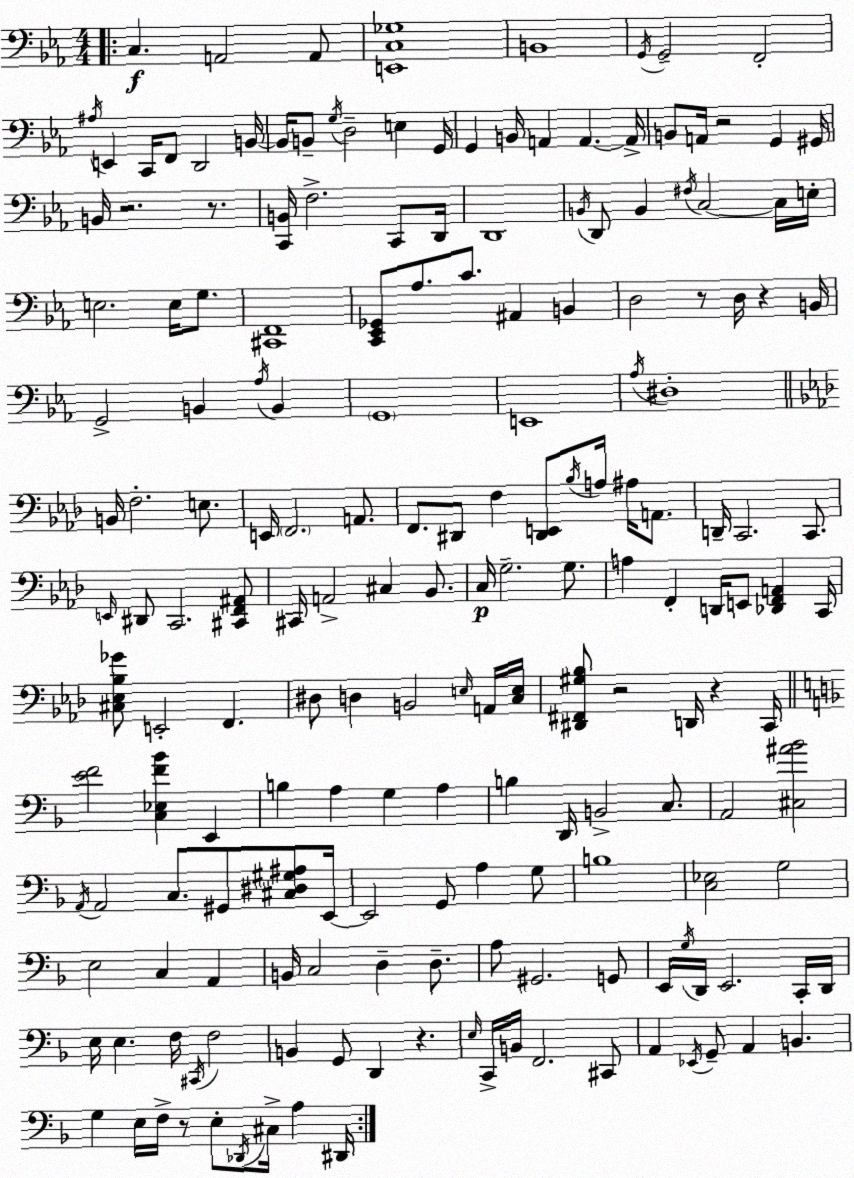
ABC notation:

X:1
T:
M:4/4
L:1/8
K:Cm clef=bass
|: !f!C,3 =A,,4 =A,, | [=E,,C,_G,]8 | =B,,8 | {/G,,/2} !tenuto!G,,4 .F,,4 |
{/^A,/2} =E,,2 C,,/2 F,, D,,4 =B,,/2- | =B,,/2 !tenuto!=B,, {/G,/2} !tenuto!D,4 =E,2 G,,/2 | G,,2 =B,,/2 =A,,2 =A,,3- !accent!=A,,/2 | =B,, =A,,/2 z4 G,,2 ^G,,/2 |
=B,,/2 z6 z3/2 | [C,,=B,,]/2 !accent!F,6 C,, D,,/2 | D,,8 | {/=B,,/2} D,, =B,,2 {/^F,/2} C,4- C,/2 .=E,/2 |
=E,6 =E,/2 G,3/2 | [^C,,F,,]8 | [C,,E,,_G,,] A,3/2 C3/2 ^A,,2 =B,,2 | D,4 z D,/2 z2 =B,,/2 |
!accent!G,,4 =B,,2 {/A,/2} =B,,2 | G,,8 | =E,,8 | {/A,/2} .^D,8 ||
K:Fm clef=bass
=B,,/2 .F,6 =E,3/2 | =E,,/2 F,,6 =A,,3/2 | F,,3/2 ^D,, F,2 [^D,,=E,,] {/B,/2} =A,/2 ^A,/2 =A,,3/2 | !tenuto!=D,,/2 C,,6 C,,3/2 |
{=E,,/2} ^D,, C,,6 [^C,,F,,^A,,] | ^C,,/2 !accent!=A,,4 ^C,2 B,,3/2 | !p!C,/2 !tenuto!G,6 G,3/2 | =A,2 .F,,2 =D,,/2 =E,, [_D,,F,,=A,,]2 C,,/2 |
[^C,E,B,_G] .=E,,4 F,,3 | ^D, =D,2 =B,,4 {=E,/2} =A,,/2 [C,=E,]/2 | [^D,,^F,,^G,B,] z4 =D,,/2 z2 C,,/2 ||
K:F clef=bass
[EF]4 [C,_E,FB]2 =E,,2 | =B,2 A,2 G,2 A,2 | =B,2 D,,/2 !accent!=B,,4 C,3/2 | A,,4 [^C,^AB]4 |
{/A,,/2} A,,4 C,3/2 ^G,, [^C,^D,^G,^A,] E,,/2- | E,,4 G,, A,2 G, | =B,8 | [C,_E,]4 G,4 |
E,4 C,2 A,,2 | =B,,/2 C,4 !tenuto!D,2 !tenuto!D,3/2 | A, ^G,,6 =G,, | E,,/2 {/G,/2} D,,/2 E,,6 .C,,/2 D,,/2 |
E,/2 E,3 F,/2 {/^C,,/2} F,4 | =B,,2 G,, D,,2 z3 | {E,/2} !accent!C,,/2 =B,,/2 F,,6 ^C,, | A,,2 {/_E,,/2} !tenuto!G,, A,,2 =B,,3 |
G,2 E,/2 !accent!F,/2 z .E, {/_D,,/2} !accent!^C,/2 A,2 ^D,,/2 :|